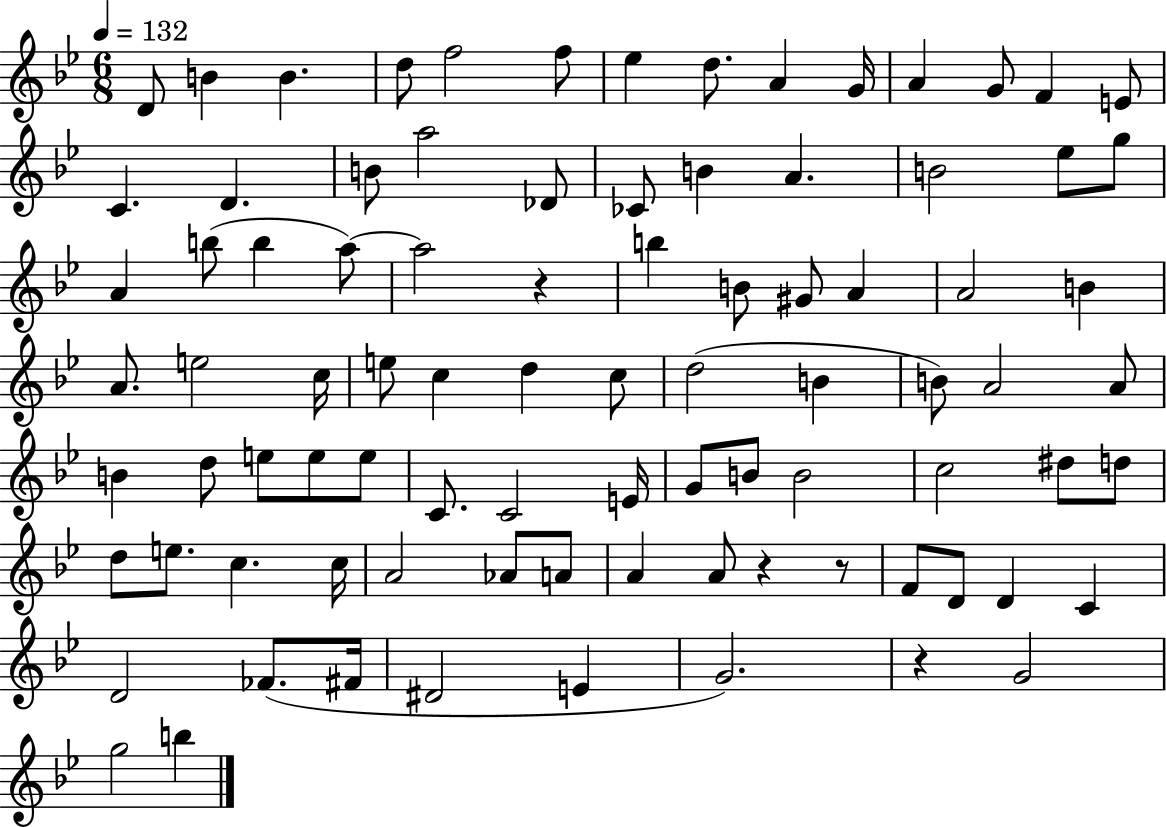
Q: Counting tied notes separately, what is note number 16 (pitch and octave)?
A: D4